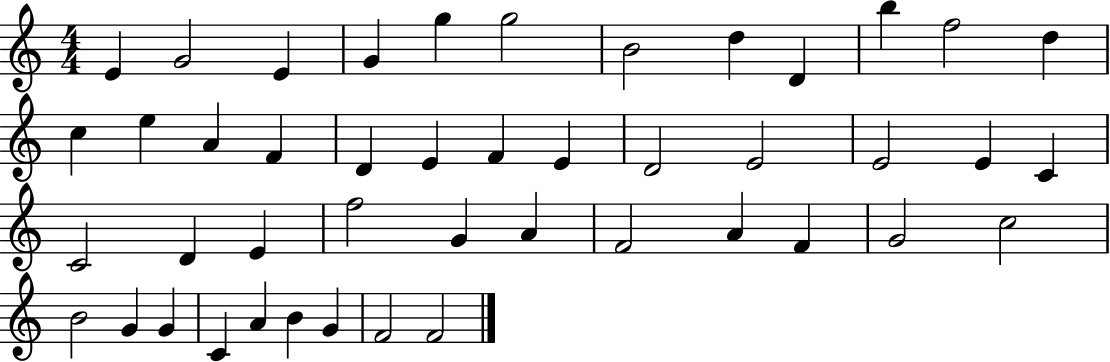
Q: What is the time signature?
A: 4/4